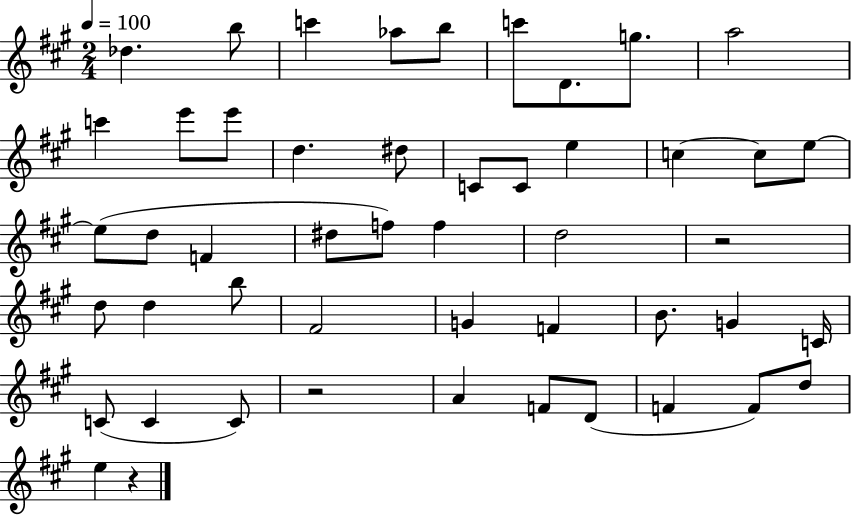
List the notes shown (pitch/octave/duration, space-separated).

Db5/q. B5/e C6/q Ab5/e B5/e C6/e D4/e. G5/e. A5/h C6/q E6/e E6/e D5/q. D#5/e C4/e C4/e E5/q C5/q C5/e E5/e E5/e D5/e F4/q D#5/e F5/e F5/q D5/h R/h D5/e D5/q B5/e F#4/h G4/q F4/q B4/e. G4/q C4/s C4/e C4/q C4/e R/h A4/q F4/e D4/e F4/q F4/e D5/e E5/q R/q